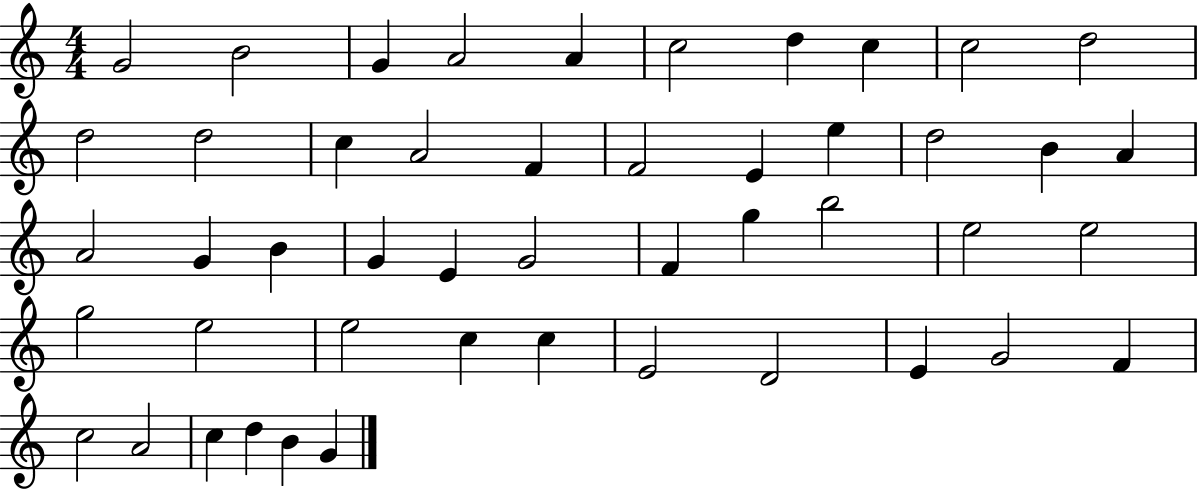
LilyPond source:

{
  \clef treble
  \numericTimeSignature
  \time 4/4
  \key c \major
  g'2 b'2 | g'4 a'2 a'4 | c''2 d''4 c''4 | c''2 d''2 | \break d''2 d''2 | c''4 a'2 f'4 | f'2 e'4 e''4 | d''2 b'4 a'4 | \break a'2 g'4 b'4 | g'4 e'4 g'2 | f'4 g''4 b''2 | e''2 e''2 | \break g''2 e''2 | e''2 c''4 c''4 | e'2 d'2 | e'4 g'2 f'4 | \break c''2 a'2 | c''4 d''4 b'4 g'4 | \bar "|."
}